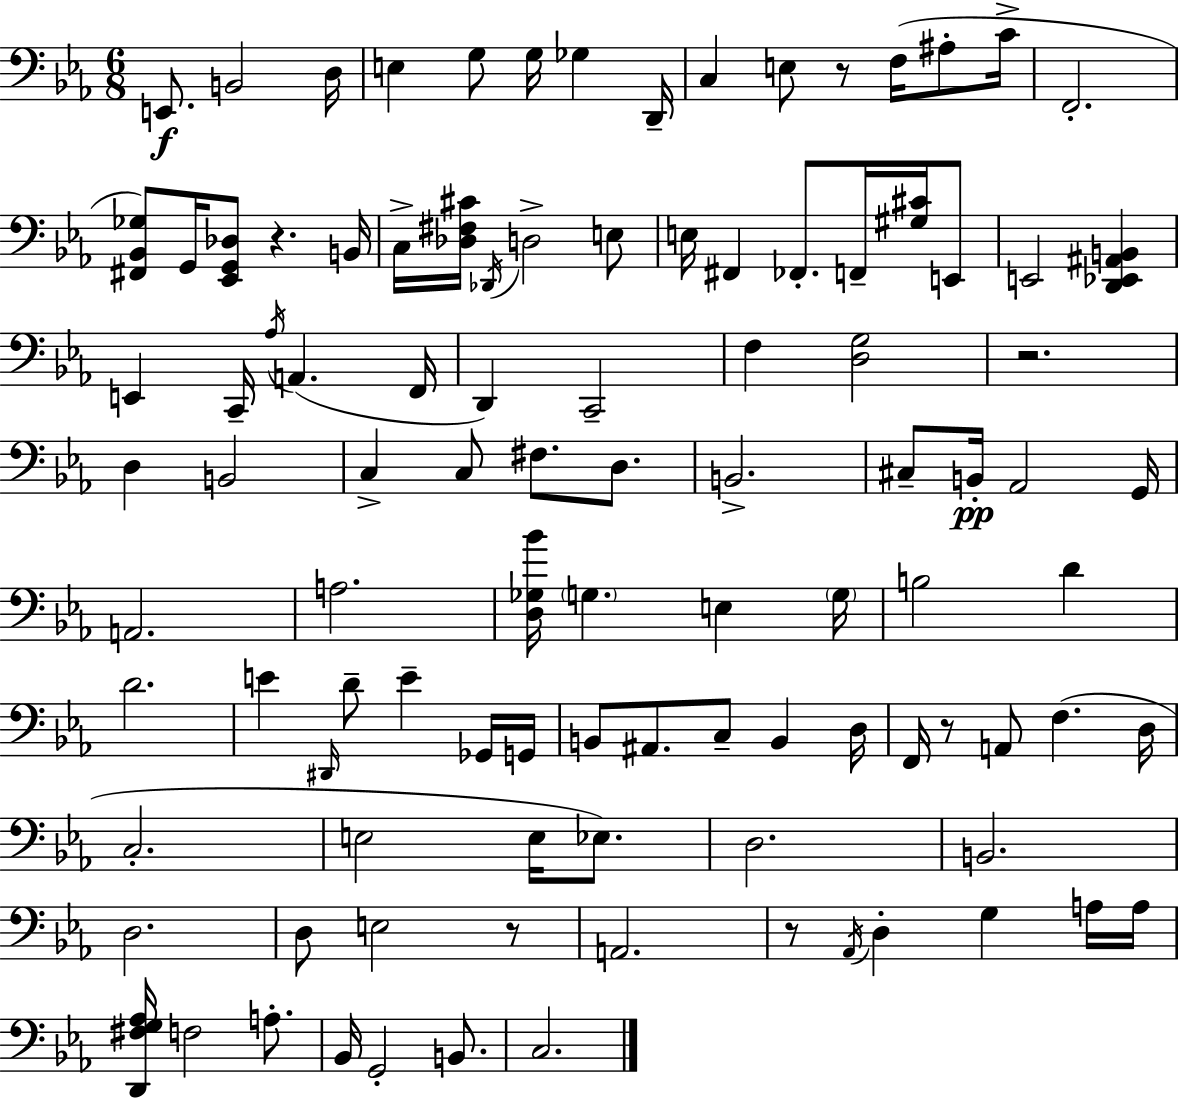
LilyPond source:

{
  \clef bass
  \numericTimeSignature
  \time 6/8
  \key ees \major
  e,8.\f b,2 d16 | e4 g8 g16 ges4 d,16-- | c4 e8 r8 f16( ais8-. c'16-> | f,2.-. | \break <fis, bes, ges>8) g,16 <ees, g, des>8 r4. b,16 | c16-> <des fis cis'>16 \acciaccatura { des,16 } d2-> e8 | e16 fis,4 fes,8.-. f,16-- <gis cis'>16 e,8 | e,2 <d, ees, ais, b,>4 | \break e,4 c,16-- \acciaccatura { aes16 } a,4.( f,16 | d,4) c,2-- | f4 <d g>2 | r2. | \break d4 b,2 | c4-> c8 fis8. d8. | b,2.-> | cis8-- b,16-.\pp aes,2 g,16 | \break a,2. | a2. | <d ges bes'>16 \parenthesize g4. e4 \parenthesize g16 | b2 d'4 | \break d'2. | e'4 \grace { dis,16 } d'8-- e'4-- ges,16 g,16 | b,8 ais,8. c8-- b,4 d16 | f,16 r8 a,8 f4.( d16 | \break c2.-. | e2 e16 ees8.) | d2. | b,2. | \break d2. | d8 e2 r8 | a,2. | r8 \acciaccatura { aes,16 } d4-. g4 a16 a16 | \break <d, fis g aes>16 f2 a8.-. | bes,16 g,2-. b,8. | c2. | \bar "|."
}